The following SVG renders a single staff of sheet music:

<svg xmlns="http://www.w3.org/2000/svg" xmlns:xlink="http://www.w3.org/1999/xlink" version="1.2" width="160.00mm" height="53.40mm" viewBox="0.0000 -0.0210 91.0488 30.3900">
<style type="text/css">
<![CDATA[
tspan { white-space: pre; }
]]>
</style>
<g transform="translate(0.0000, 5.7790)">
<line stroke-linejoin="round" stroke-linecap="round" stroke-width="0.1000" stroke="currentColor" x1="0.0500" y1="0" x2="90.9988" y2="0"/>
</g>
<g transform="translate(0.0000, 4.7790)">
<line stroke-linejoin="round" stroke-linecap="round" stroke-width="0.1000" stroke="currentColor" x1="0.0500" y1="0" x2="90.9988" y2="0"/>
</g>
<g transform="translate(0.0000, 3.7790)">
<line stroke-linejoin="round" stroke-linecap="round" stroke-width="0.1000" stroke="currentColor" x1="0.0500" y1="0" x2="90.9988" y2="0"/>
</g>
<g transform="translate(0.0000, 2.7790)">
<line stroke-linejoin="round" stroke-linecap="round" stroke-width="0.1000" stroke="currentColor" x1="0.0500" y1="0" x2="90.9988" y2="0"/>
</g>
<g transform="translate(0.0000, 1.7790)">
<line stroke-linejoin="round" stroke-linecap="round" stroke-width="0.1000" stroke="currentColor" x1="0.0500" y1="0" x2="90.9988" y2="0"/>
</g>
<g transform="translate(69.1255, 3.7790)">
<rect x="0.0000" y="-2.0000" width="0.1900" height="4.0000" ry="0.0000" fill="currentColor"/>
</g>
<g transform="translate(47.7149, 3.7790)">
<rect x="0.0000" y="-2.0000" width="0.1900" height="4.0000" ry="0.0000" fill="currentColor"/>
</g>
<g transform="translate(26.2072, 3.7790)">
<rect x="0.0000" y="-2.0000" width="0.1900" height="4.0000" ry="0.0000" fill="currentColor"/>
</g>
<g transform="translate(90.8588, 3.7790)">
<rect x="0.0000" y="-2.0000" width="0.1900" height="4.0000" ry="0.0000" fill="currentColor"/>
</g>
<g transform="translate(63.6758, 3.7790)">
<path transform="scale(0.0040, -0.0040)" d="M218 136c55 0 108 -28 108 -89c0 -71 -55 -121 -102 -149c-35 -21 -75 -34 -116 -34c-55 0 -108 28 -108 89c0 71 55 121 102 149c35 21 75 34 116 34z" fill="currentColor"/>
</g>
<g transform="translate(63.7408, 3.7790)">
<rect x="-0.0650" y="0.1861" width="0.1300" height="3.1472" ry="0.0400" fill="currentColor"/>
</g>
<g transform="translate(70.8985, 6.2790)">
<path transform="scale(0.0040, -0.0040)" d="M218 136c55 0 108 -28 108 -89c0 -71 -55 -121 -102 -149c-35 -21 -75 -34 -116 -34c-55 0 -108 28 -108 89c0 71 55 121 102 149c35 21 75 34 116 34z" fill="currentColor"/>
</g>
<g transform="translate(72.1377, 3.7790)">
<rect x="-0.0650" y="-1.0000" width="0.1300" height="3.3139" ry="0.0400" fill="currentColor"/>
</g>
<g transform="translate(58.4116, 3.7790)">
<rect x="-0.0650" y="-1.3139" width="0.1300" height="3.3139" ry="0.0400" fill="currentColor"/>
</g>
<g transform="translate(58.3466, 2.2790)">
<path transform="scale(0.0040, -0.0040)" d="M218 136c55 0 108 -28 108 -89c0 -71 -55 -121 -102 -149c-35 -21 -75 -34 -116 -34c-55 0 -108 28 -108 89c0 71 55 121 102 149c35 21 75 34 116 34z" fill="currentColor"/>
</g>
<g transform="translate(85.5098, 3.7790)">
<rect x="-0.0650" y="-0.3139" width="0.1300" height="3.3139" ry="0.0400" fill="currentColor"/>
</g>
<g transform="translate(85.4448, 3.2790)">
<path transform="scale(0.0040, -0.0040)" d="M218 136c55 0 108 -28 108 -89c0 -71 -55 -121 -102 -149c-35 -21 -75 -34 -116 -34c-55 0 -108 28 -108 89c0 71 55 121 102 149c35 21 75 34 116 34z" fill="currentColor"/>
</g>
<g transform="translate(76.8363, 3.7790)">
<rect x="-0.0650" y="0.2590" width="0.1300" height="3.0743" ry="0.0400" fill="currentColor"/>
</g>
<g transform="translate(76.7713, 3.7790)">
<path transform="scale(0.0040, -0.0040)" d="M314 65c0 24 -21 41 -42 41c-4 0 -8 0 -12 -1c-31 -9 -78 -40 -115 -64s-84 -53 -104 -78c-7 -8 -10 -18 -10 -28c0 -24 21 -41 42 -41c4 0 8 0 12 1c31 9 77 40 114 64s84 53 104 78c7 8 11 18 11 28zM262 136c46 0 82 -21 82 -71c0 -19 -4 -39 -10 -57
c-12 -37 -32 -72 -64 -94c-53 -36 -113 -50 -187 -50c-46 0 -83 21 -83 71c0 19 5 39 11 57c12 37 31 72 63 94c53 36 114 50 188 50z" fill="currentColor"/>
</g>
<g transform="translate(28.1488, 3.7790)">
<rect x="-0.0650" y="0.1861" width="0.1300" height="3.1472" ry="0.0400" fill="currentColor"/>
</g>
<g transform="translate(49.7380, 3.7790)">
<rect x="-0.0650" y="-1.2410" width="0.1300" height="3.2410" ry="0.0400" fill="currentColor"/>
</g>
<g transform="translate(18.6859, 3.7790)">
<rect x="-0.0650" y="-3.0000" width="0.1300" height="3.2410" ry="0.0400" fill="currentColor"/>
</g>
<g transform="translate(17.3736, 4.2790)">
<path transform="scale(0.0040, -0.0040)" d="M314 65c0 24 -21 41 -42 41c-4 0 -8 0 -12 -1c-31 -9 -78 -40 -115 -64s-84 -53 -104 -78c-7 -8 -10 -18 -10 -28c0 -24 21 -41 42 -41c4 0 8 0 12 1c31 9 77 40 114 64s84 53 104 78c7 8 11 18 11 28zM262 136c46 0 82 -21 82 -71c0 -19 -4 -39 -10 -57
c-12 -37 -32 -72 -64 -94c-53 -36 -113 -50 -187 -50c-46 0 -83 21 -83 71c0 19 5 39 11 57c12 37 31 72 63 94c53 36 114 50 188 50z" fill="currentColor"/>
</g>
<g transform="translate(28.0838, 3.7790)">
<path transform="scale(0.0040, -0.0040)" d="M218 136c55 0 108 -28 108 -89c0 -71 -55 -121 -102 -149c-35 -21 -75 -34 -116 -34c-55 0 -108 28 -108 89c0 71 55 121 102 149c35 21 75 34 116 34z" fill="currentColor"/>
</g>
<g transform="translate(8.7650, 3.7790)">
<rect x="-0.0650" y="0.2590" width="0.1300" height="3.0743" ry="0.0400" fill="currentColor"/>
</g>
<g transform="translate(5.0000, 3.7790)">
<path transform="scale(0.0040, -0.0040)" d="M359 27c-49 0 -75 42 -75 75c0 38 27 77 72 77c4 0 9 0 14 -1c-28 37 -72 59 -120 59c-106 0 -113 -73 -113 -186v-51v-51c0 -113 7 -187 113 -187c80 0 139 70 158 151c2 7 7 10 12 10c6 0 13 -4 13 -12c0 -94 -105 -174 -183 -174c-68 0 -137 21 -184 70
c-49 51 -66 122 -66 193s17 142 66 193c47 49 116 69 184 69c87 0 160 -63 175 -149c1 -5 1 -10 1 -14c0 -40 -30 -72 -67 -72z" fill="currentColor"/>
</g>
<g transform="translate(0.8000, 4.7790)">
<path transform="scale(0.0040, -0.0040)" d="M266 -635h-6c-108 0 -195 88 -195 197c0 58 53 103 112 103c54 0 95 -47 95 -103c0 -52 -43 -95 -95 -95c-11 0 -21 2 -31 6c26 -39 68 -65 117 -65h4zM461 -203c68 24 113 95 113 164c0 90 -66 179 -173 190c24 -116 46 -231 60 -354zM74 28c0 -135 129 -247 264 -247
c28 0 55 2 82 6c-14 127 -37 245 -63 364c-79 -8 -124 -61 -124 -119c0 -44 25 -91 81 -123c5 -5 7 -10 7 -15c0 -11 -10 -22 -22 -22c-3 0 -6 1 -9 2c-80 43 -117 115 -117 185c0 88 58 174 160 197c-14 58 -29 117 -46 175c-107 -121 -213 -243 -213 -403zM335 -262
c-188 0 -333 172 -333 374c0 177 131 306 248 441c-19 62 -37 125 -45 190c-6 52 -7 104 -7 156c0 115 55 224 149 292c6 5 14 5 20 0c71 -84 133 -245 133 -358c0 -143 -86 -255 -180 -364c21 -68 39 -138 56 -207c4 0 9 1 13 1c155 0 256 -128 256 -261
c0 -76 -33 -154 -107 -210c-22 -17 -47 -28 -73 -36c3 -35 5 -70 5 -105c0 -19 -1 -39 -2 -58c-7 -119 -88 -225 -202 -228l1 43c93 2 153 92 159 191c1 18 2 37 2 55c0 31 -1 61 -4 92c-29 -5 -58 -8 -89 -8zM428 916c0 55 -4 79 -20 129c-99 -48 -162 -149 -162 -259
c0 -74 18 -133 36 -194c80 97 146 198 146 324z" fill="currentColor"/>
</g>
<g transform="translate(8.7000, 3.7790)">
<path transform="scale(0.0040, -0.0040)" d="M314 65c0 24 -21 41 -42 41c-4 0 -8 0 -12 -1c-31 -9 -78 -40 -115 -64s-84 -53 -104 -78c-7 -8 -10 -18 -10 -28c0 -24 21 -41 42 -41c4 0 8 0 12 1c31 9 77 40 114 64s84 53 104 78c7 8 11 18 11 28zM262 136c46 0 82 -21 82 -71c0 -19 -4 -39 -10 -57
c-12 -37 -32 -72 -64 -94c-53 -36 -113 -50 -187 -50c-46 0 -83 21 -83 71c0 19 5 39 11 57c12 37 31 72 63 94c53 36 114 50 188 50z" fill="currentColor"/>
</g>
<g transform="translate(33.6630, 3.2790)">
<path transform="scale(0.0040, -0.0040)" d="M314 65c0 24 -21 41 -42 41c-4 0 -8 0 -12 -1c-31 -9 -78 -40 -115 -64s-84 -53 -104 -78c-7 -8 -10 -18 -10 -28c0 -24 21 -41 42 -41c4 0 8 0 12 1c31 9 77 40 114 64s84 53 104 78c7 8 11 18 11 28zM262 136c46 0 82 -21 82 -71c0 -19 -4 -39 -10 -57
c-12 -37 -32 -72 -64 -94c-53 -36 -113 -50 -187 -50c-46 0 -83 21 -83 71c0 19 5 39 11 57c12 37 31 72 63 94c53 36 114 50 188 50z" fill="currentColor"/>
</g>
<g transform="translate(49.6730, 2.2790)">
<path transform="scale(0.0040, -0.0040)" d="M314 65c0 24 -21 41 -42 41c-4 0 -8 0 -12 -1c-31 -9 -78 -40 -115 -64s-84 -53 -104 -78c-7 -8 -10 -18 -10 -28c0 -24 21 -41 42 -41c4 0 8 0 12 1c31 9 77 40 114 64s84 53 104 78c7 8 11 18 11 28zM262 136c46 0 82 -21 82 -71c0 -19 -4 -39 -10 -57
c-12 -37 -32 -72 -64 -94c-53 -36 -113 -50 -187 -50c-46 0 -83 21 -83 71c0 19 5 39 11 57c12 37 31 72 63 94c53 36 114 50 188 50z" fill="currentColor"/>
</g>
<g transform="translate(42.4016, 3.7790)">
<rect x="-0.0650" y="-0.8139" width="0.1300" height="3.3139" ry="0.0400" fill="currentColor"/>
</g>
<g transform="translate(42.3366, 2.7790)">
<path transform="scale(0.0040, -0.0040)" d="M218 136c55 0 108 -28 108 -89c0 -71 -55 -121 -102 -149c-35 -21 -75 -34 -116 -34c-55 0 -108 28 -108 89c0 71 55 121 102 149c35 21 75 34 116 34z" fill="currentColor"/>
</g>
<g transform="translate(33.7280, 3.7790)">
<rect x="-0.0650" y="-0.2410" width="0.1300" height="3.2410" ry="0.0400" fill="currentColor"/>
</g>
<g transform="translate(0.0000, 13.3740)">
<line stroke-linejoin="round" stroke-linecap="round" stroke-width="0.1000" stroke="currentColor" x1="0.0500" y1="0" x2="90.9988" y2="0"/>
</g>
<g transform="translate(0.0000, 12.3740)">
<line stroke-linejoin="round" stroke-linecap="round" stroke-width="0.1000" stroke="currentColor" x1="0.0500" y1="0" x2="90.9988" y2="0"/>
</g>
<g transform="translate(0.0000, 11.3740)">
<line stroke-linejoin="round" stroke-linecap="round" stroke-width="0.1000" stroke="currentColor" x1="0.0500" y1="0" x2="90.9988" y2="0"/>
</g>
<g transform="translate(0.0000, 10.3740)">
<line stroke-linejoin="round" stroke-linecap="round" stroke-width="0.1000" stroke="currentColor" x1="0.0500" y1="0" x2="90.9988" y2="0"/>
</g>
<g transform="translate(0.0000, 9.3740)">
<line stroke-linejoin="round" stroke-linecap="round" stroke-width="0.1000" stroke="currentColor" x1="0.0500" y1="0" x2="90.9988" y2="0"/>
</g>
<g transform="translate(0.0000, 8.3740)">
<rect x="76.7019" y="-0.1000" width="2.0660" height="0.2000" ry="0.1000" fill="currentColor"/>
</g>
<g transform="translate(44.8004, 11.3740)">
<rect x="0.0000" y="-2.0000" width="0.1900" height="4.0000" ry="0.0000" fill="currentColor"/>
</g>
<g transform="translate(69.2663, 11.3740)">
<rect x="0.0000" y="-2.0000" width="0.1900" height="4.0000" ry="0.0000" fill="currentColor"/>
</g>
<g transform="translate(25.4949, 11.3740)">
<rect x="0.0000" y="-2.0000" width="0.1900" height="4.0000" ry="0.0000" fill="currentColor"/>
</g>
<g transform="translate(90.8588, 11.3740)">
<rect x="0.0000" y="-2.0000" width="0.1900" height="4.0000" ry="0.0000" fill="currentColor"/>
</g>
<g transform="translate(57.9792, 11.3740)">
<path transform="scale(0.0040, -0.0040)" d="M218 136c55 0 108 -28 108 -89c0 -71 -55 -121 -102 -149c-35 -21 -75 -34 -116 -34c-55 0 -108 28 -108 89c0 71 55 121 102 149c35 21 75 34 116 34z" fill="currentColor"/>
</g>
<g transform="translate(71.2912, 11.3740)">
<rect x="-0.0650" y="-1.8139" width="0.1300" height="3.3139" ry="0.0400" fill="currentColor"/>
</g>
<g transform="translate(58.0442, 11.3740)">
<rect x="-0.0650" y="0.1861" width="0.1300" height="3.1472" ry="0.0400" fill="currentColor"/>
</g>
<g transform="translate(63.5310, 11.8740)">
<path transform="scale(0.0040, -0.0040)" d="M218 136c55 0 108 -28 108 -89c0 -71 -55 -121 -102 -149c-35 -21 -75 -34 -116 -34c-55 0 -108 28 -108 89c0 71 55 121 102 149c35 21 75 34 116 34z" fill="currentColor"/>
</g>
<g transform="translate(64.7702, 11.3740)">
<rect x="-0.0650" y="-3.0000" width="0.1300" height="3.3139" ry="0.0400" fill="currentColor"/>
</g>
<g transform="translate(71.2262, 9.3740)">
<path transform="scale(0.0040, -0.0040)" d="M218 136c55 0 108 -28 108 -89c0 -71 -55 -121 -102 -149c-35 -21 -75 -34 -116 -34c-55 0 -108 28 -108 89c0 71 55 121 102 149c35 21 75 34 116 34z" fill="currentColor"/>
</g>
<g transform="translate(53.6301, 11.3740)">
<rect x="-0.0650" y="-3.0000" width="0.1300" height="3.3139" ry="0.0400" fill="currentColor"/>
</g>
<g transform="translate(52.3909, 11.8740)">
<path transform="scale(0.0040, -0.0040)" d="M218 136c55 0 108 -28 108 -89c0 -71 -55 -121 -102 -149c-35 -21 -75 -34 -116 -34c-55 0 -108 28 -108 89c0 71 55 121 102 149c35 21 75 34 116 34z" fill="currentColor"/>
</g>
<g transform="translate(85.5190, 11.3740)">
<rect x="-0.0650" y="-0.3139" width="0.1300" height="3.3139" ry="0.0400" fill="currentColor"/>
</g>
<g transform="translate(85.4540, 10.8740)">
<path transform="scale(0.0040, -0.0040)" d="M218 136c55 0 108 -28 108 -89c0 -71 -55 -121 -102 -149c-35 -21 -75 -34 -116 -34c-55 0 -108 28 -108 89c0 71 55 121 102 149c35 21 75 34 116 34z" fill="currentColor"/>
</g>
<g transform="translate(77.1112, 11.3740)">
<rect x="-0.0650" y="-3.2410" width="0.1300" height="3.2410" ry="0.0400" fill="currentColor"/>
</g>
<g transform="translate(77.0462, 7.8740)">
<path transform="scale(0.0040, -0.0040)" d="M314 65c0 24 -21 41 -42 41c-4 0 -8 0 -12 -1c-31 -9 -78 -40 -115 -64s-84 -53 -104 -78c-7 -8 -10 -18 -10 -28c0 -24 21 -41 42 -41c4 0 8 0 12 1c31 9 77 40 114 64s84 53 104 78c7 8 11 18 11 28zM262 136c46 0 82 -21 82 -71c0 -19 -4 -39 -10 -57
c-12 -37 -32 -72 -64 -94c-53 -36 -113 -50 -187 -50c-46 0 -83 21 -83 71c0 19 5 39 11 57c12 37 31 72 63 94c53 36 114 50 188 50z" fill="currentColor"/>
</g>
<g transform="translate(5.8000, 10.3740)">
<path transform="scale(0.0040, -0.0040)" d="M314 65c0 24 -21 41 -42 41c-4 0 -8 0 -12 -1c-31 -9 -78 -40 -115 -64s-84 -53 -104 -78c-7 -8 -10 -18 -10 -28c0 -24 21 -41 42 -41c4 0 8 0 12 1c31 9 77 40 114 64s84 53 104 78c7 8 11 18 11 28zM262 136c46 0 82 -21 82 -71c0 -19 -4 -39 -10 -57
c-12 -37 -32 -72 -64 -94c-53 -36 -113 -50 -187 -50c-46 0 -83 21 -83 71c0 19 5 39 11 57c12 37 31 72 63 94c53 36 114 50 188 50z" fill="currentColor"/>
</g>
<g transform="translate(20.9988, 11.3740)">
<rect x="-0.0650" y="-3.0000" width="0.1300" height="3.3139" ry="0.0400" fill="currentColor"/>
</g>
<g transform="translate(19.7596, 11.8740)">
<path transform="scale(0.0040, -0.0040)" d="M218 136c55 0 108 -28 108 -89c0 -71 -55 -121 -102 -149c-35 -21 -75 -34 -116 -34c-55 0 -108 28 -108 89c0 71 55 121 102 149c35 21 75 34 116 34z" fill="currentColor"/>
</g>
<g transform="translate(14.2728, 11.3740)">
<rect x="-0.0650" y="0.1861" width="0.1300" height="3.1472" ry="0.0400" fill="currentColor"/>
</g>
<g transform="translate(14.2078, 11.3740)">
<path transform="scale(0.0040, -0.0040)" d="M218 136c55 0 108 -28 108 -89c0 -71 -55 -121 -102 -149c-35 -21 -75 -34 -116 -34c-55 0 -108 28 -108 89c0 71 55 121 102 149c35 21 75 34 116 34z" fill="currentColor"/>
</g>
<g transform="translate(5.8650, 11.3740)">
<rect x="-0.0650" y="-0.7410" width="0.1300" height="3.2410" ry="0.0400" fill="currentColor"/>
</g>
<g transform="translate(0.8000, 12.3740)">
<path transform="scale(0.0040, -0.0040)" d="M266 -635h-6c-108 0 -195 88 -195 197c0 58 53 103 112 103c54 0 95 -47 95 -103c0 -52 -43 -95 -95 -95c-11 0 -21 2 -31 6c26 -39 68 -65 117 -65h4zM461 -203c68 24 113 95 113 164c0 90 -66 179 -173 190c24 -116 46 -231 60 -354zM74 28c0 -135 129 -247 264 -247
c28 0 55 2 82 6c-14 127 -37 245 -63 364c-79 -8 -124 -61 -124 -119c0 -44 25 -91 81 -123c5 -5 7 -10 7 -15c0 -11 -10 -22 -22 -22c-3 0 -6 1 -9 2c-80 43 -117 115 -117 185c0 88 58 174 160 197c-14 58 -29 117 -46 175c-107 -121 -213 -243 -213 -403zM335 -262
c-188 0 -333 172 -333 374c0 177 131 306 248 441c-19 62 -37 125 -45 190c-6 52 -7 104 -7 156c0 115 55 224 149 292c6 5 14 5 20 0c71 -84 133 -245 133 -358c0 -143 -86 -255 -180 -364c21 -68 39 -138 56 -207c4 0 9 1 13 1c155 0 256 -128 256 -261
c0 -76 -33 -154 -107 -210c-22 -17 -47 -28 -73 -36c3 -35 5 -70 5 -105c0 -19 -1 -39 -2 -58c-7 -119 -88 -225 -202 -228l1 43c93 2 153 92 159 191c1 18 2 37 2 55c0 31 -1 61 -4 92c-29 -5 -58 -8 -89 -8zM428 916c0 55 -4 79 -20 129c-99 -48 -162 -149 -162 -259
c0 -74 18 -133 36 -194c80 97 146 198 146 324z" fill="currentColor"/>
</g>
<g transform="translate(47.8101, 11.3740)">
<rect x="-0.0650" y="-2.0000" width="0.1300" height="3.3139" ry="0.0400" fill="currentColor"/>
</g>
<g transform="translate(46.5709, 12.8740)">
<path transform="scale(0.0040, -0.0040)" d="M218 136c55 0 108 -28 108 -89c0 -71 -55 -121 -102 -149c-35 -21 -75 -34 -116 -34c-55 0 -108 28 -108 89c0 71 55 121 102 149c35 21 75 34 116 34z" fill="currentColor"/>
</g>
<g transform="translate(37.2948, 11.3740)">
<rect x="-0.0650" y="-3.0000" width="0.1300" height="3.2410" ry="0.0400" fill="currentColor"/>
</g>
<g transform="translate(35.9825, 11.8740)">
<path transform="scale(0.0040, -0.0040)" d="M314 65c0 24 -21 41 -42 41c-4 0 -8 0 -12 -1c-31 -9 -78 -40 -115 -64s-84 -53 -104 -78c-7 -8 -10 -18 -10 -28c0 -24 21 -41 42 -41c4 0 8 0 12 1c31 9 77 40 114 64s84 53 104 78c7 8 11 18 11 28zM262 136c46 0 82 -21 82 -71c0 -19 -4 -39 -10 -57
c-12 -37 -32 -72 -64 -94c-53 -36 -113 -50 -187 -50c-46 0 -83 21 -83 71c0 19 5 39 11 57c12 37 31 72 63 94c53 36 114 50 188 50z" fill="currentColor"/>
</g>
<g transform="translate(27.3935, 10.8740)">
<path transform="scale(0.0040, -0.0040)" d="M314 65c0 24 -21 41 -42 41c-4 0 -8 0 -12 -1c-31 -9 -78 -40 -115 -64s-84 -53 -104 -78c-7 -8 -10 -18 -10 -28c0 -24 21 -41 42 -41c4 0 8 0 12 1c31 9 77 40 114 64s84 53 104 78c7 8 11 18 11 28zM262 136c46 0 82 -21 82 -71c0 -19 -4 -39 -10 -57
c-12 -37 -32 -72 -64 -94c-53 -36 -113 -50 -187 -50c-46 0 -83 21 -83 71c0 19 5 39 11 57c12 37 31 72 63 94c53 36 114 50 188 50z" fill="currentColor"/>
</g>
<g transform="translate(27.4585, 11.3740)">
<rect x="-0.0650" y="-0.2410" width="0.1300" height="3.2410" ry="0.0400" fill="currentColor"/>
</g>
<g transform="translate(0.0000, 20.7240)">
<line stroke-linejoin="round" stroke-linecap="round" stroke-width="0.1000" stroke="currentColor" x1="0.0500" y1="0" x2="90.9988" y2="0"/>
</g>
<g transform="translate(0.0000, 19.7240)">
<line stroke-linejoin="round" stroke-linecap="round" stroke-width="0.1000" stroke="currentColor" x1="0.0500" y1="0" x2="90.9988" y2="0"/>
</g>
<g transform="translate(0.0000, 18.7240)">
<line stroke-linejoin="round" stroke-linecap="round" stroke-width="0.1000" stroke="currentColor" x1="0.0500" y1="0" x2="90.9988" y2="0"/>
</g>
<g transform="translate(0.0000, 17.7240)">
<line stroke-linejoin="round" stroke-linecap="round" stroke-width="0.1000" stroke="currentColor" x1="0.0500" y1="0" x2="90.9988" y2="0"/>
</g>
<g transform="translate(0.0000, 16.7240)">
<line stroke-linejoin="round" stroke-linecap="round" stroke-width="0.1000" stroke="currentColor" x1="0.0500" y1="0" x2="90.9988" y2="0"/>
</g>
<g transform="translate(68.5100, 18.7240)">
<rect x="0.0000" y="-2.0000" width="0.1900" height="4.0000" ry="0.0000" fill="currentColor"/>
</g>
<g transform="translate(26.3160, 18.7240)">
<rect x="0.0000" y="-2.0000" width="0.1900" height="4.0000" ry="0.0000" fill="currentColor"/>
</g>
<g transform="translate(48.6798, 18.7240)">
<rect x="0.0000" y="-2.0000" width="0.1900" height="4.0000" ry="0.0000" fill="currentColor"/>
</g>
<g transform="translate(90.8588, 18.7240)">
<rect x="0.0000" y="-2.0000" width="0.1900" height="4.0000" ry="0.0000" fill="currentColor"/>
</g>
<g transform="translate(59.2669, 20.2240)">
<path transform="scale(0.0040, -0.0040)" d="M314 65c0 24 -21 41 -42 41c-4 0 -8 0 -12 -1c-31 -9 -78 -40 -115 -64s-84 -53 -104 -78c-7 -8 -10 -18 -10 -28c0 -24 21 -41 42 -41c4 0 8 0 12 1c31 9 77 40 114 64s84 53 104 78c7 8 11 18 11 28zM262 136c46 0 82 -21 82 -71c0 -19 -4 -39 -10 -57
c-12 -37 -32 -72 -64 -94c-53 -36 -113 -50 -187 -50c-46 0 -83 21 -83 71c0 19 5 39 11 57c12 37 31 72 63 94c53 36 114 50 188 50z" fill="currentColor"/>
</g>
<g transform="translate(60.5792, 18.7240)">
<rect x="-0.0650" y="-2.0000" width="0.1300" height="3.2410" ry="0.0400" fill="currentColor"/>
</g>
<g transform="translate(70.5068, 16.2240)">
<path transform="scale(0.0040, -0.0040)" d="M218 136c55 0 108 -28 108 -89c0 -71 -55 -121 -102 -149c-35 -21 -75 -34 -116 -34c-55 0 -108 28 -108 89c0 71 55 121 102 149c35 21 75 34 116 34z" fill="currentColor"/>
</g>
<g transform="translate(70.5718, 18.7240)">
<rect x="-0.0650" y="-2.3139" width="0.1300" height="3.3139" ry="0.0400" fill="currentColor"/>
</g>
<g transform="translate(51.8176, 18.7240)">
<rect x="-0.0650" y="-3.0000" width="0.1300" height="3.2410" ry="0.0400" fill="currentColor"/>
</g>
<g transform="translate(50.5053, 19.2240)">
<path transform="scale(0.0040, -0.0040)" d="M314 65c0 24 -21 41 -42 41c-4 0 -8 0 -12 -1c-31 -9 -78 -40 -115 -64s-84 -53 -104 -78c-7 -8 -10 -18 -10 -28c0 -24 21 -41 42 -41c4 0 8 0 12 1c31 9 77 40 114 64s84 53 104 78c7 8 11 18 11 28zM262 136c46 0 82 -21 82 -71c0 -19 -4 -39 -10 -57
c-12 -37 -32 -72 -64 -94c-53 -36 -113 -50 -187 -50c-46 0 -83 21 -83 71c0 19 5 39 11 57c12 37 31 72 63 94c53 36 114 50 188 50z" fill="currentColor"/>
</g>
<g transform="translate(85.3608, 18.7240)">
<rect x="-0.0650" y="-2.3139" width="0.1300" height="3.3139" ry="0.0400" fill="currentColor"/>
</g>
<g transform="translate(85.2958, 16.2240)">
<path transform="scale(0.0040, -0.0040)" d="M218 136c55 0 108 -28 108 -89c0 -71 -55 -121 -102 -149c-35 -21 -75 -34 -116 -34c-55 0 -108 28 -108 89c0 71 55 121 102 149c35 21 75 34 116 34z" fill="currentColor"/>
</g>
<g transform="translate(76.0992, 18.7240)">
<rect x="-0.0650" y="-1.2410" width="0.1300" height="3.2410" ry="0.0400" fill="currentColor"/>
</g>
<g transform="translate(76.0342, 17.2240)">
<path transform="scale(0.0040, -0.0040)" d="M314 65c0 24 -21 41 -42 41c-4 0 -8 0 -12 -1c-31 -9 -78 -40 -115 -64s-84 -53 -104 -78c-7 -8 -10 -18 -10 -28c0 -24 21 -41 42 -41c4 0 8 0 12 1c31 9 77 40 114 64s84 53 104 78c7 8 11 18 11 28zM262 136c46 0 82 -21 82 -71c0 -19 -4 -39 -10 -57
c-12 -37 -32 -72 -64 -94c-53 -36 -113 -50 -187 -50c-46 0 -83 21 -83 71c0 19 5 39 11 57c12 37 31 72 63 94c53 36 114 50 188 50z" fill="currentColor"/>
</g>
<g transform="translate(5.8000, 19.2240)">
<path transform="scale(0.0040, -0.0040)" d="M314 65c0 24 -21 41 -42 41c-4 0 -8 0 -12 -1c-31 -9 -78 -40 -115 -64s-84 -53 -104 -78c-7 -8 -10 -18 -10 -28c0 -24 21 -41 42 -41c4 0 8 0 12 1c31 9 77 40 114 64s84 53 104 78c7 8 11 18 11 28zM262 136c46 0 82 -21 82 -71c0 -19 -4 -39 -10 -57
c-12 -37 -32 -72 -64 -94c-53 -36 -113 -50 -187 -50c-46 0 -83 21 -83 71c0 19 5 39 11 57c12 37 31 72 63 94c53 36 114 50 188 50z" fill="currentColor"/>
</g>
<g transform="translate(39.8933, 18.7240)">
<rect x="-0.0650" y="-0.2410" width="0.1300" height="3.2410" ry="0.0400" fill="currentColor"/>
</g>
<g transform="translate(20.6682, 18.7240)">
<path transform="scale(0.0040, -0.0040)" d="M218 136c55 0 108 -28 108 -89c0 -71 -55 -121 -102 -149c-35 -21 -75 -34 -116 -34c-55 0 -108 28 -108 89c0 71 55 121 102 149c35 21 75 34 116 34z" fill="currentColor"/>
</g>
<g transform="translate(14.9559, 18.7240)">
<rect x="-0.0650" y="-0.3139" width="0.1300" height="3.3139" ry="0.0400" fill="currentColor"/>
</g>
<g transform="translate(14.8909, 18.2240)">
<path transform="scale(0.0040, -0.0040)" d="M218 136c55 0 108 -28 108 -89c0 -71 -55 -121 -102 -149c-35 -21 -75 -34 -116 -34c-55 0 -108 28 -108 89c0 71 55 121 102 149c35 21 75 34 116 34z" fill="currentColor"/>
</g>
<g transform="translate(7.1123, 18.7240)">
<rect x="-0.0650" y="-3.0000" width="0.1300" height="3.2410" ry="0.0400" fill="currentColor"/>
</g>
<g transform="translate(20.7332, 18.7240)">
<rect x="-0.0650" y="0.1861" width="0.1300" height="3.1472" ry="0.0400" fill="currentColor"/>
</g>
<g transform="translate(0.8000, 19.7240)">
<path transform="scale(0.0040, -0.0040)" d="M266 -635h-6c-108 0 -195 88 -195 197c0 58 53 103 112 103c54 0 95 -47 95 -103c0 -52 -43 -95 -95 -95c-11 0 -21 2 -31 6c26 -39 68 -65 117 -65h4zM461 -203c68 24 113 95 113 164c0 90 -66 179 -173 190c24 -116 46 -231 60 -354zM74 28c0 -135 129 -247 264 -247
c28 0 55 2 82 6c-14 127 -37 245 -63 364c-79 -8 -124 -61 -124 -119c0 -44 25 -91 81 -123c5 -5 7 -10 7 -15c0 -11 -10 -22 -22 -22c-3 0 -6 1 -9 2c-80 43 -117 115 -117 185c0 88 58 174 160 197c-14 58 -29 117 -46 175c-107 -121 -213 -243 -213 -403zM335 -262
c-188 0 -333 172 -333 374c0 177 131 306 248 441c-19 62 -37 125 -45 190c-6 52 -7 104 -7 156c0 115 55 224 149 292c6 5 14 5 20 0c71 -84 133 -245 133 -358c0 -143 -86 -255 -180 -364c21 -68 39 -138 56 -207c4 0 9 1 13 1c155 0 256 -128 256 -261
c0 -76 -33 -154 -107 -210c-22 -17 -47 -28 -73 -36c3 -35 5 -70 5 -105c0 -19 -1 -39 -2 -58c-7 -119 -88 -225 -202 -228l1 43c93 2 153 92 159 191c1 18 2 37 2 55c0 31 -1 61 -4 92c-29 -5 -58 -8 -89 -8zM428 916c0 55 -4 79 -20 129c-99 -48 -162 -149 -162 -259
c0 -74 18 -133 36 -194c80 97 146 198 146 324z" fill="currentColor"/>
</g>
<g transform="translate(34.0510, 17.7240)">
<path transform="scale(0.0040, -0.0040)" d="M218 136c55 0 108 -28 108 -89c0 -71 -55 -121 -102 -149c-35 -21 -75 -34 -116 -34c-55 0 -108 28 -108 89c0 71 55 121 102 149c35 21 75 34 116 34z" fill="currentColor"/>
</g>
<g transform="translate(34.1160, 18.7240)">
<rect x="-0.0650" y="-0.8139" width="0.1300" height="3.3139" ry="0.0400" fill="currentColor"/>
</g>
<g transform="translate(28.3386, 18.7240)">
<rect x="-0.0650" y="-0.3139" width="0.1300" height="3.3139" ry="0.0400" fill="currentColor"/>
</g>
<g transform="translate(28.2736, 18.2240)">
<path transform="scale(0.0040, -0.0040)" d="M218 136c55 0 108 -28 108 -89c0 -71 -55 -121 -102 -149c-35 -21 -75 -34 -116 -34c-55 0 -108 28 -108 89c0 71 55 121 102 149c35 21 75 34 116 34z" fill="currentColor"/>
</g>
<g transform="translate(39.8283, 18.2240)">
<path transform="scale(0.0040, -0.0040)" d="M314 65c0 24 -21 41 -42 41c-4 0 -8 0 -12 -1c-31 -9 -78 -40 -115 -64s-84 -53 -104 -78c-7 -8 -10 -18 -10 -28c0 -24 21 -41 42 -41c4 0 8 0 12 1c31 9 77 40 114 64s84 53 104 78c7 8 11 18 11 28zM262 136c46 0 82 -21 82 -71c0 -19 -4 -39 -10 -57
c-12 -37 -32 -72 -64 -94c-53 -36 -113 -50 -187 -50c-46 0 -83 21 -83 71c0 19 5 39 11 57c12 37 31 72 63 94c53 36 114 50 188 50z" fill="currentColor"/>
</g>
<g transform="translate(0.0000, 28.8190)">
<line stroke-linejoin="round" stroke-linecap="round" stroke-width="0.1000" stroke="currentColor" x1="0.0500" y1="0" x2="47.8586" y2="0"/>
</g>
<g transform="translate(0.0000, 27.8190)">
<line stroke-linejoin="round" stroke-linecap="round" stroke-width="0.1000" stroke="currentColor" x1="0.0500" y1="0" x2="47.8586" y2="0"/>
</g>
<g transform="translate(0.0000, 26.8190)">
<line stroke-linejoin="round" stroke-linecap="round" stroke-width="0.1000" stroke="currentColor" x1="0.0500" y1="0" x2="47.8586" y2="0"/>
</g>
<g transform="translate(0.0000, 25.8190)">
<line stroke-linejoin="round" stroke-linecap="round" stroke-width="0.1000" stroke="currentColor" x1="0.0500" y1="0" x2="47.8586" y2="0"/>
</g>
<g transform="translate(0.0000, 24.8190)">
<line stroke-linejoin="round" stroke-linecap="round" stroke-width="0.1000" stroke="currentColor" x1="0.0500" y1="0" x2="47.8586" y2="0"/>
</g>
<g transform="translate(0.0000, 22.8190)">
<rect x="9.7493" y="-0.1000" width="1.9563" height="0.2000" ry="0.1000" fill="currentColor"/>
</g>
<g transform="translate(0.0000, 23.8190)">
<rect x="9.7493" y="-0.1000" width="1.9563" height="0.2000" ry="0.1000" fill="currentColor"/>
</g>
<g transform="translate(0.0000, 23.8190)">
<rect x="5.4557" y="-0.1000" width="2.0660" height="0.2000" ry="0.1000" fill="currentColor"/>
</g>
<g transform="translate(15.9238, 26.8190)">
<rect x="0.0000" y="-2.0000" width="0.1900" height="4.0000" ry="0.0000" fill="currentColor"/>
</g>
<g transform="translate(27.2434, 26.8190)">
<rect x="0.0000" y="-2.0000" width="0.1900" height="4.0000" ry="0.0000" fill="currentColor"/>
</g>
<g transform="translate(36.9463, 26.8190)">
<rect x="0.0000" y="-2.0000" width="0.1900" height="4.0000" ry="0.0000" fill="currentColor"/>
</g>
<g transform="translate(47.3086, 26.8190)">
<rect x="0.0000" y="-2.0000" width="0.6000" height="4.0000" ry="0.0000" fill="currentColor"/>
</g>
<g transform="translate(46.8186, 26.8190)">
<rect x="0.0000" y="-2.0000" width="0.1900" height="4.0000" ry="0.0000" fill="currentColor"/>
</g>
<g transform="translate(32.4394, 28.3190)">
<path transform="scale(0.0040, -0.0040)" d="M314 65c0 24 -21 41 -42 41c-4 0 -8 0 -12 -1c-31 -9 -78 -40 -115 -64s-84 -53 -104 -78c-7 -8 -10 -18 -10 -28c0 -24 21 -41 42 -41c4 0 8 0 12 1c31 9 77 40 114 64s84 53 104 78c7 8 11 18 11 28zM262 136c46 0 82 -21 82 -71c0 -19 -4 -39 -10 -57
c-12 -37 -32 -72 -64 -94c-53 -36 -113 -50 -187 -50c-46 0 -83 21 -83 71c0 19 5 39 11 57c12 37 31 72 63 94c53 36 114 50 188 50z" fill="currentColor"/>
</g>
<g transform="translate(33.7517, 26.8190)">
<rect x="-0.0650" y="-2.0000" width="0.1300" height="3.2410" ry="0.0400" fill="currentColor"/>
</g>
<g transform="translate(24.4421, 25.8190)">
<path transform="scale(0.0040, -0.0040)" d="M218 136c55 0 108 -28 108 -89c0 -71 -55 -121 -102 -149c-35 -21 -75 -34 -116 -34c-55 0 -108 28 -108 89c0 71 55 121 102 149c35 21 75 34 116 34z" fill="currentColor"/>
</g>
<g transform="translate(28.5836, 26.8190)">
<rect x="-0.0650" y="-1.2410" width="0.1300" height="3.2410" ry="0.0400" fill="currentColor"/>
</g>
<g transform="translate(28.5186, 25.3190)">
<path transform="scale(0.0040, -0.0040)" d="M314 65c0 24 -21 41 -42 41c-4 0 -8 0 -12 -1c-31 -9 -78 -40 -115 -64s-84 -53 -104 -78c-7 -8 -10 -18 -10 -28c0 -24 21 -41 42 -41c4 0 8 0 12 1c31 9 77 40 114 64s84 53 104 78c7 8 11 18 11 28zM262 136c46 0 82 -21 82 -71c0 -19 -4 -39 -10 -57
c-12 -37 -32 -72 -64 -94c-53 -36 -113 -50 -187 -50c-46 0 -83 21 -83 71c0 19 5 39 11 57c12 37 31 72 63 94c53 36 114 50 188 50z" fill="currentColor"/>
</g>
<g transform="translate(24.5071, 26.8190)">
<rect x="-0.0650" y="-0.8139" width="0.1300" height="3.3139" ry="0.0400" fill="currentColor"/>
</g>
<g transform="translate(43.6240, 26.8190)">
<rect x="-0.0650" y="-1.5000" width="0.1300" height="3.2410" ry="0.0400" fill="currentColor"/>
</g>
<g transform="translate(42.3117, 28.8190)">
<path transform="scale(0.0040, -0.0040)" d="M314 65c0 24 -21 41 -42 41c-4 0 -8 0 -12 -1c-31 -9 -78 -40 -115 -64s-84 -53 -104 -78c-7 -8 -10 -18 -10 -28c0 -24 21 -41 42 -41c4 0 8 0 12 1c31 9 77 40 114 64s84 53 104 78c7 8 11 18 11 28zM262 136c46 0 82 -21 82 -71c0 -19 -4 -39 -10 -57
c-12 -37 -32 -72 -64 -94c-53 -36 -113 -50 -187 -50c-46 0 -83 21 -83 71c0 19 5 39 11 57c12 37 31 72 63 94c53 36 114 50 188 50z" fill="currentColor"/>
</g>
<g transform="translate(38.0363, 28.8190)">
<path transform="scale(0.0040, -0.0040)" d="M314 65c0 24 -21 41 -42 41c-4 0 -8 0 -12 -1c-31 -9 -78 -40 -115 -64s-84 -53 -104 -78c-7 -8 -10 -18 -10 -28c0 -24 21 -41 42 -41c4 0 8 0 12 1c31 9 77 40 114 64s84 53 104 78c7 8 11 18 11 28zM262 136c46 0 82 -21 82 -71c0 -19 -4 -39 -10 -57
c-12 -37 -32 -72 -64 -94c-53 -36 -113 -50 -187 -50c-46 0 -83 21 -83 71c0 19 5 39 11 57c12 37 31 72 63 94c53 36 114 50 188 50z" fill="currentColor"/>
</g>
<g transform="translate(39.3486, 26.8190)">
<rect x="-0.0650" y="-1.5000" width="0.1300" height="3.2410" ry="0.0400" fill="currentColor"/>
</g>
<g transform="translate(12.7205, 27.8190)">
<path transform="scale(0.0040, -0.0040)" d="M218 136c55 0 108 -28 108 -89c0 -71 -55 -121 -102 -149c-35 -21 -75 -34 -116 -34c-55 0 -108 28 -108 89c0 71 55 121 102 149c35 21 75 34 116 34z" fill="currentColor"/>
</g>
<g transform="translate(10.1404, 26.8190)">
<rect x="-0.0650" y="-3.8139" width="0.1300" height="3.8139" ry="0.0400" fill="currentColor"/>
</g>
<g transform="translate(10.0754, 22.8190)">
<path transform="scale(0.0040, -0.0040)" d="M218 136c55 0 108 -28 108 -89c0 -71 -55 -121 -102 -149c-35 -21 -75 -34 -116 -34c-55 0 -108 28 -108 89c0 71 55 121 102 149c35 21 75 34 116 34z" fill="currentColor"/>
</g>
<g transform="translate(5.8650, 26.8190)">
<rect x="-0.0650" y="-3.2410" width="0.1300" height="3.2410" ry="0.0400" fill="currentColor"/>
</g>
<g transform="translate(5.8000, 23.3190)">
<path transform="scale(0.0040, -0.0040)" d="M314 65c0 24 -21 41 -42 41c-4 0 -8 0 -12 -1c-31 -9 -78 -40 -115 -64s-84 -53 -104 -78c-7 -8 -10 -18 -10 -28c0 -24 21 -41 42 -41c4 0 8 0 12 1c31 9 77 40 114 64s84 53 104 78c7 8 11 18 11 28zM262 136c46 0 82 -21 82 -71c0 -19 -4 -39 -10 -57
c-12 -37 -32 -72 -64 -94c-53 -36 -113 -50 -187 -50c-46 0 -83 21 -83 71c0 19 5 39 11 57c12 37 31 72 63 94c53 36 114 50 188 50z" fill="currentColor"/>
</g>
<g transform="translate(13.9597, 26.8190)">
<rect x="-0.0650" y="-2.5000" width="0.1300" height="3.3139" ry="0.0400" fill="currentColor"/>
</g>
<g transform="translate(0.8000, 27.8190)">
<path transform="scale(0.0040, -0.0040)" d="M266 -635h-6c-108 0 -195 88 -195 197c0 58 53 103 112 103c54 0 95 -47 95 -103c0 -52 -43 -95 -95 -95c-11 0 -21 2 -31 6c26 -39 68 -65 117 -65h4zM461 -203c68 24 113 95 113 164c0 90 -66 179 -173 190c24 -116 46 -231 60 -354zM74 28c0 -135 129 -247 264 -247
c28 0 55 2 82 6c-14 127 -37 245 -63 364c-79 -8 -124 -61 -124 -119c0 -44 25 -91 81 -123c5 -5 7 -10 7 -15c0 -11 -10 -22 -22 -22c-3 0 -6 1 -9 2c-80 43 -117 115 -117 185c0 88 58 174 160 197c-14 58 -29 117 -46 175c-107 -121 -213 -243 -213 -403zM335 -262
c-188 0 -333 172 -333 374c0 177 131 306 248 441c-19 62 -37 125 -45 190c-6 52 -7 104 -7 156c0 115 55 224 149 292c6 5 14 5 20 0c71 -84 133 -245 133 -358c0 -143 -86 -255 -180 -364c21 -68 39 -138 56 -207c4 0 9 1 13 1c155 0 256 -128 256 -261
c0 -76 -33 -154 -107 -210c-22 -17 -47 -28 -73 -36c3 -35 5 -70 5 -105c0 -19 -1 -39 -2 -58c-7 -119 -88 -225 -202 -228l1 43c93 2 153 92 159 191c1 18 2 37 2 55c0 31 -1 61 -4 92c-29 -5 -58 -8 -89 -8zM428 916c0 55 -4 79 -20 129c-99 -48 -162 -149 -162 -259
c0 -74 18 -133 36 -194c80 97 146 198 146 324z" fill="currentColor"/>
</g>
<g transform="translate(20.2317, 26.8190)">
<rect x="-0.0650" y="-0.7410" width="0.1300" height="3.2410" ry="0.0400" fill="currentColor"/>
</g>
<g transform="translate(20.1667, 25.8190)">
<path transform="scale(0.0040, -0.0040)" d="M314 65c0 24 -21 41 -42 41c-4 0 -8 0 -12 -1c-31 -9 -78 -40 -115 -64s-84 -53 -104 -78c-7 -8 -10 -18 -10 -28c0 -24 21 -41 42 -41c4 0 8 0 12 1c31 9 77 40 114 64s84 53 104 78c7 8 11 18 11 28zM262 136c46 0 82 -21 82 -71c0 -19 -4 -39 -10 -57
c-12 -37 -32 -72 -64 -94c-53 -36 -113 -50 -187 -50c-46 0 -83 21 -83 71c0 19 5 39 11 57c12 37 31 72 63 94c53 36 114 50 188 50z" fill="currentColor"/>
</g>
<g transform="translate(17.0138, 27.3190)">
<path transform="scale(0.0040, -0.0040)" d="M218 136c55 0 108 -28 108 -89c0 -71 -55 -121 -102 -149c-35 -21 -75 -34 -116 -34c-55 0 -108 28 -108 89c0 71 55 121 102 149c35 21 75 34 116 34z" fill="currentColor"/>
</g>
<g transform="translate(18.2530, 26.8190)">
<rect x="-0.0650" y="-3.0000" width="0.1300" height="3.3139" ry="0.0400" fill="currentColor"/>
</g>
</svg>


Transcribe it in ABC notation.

X:1
T:
M:C
L:1/8
K:C
B4 A4 | B2 c4 d2 | e4 e2 B2 | D2 B4 c2 |
d4 B2 A2 | c4 A4 | F2 A2 B2 A2 | f2 b4 c2 |
A4 c2 B2 | c2 d2 c4 | A4 F4 | g2 e4 g2 |
b4 c'2 G2 | A2 d4 d2 | e4 F4 | E4 E4 |]